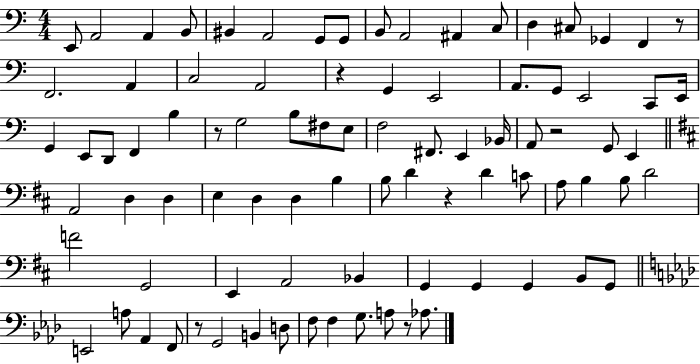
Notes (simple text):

E2/e A2/h A2/q B2/e B#2/q A2/h G2/e G2/e B2/e A2/h A#2/q C3/e D3/q C#3/e Gb2/q F2/q R/e F2/h. A2/q C3/h A2/h R/q G2/q E2/h A2/e. G2/e E2/h C2/e E2/s G2/q E2/e D2/e F2/q B3/q R/e G3/h B3/e F#3/e E3/e F3/h F#2/e. E2/q Bb2/s A2/e R/h G2/e E2/q A2/h D3/q D3/q E3/q D3/q D3/q B3/q B3/e D4/q R/q D4/q C4/e A3/e B3/q B3/e D4/h F4/h G2/h E2/q A2/h Bb2/q G2/q G2/q G2/q B2/e G2/e E2/h A3/e Ab2/q F2/e R/e G2/h B2/q D3/e F3/e F3/q G3/e. A3/e R/e Ab3/e.